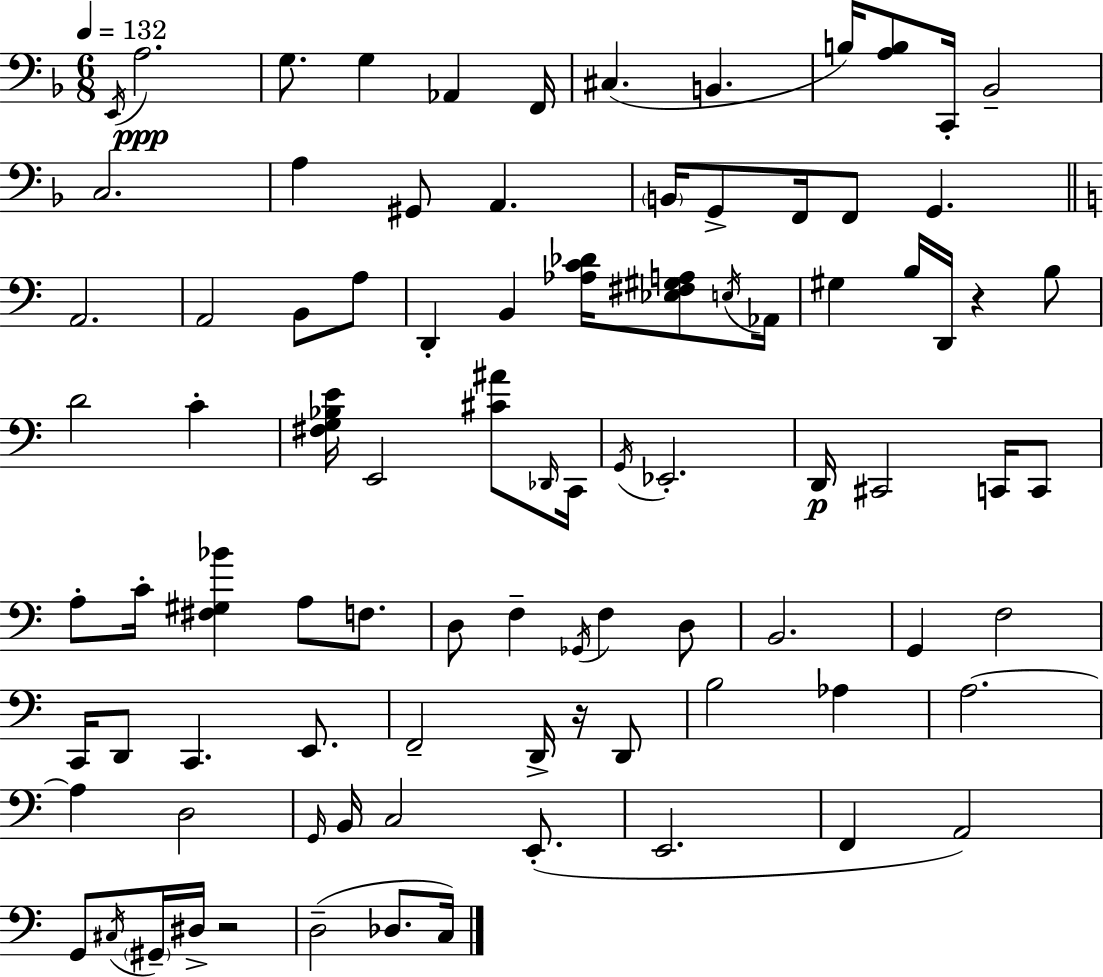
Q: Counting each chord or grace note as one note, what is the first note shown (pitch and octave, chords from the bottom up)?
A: E2